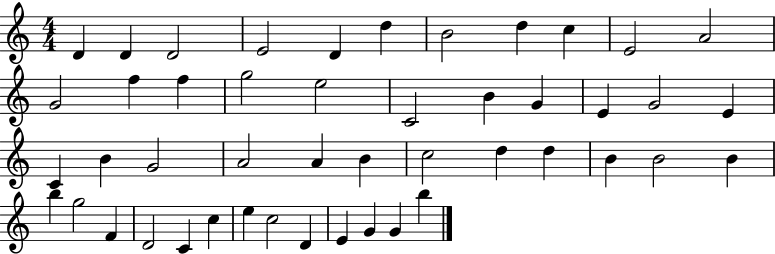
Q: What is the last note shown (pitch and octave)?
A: B5